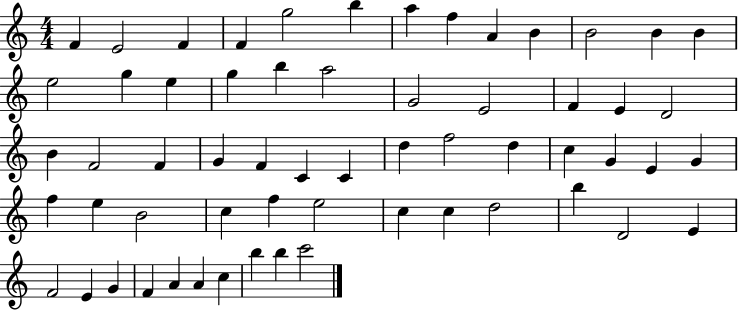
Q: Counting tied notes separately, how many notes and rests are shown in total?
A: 60